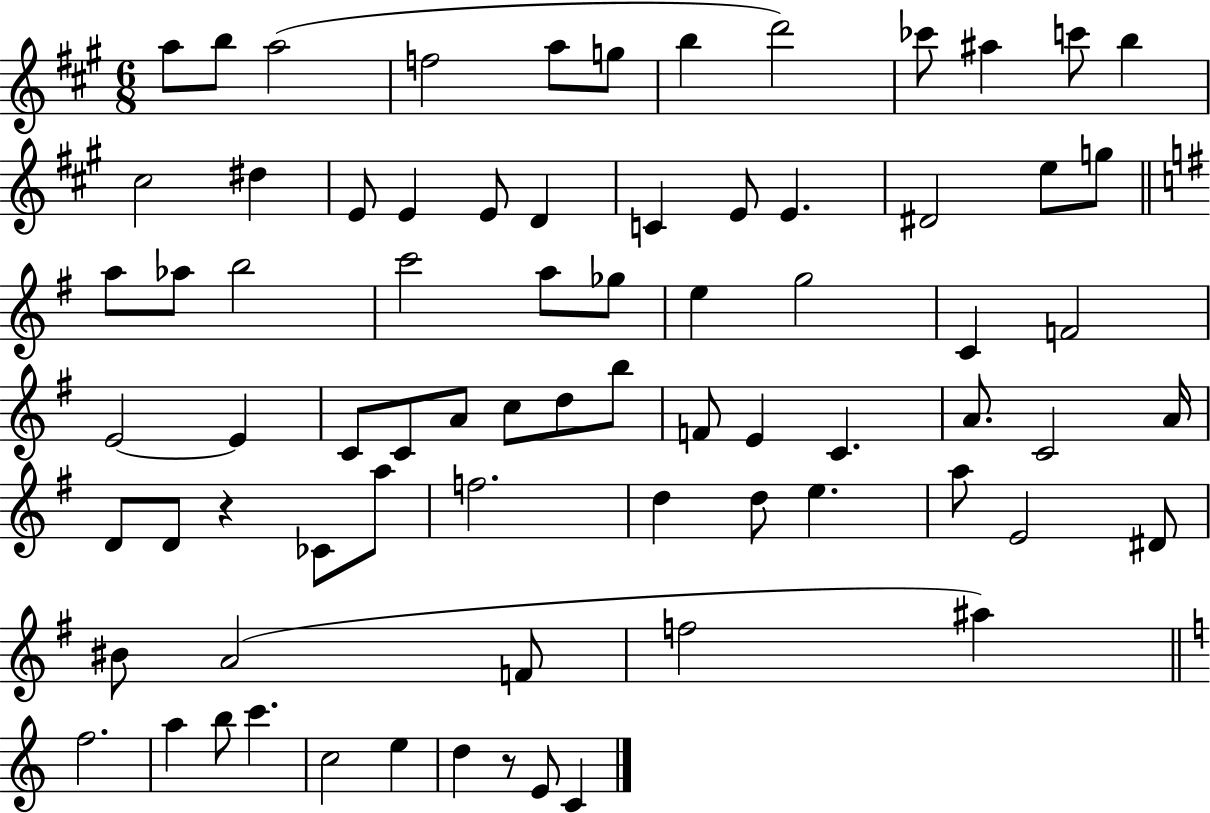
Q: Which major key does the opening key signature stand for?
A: A major